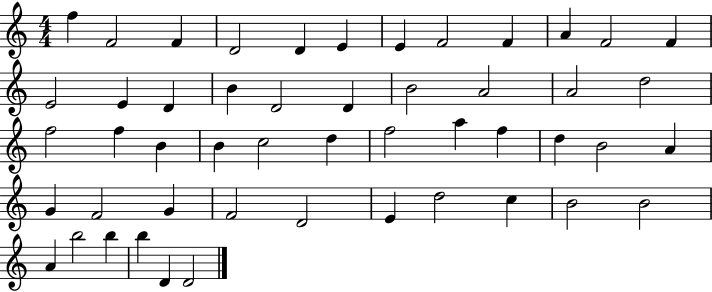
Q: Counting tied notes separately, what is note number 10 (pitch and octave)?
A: A4